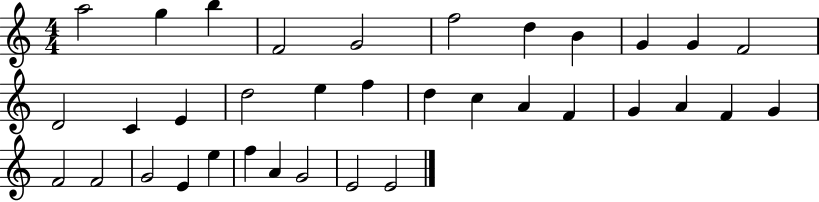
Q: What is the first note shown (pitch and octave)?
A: A5